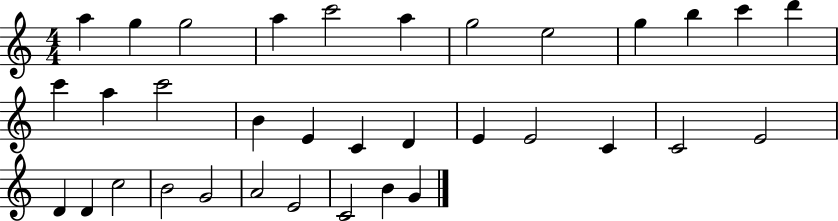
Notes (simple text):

A5/q G5/q G5/h A5/q C6/h A5/q G5/h E5/h G5/q B5/q C6/q D6/q C6/q A5/q C6/h B4/q E4/q C4/q D4/q E4/q E4/h C4/q C4/h E4/h D4/q D4/q C5/h B4/h G4/h A4/h E4/h C4/h B4/q G4/q